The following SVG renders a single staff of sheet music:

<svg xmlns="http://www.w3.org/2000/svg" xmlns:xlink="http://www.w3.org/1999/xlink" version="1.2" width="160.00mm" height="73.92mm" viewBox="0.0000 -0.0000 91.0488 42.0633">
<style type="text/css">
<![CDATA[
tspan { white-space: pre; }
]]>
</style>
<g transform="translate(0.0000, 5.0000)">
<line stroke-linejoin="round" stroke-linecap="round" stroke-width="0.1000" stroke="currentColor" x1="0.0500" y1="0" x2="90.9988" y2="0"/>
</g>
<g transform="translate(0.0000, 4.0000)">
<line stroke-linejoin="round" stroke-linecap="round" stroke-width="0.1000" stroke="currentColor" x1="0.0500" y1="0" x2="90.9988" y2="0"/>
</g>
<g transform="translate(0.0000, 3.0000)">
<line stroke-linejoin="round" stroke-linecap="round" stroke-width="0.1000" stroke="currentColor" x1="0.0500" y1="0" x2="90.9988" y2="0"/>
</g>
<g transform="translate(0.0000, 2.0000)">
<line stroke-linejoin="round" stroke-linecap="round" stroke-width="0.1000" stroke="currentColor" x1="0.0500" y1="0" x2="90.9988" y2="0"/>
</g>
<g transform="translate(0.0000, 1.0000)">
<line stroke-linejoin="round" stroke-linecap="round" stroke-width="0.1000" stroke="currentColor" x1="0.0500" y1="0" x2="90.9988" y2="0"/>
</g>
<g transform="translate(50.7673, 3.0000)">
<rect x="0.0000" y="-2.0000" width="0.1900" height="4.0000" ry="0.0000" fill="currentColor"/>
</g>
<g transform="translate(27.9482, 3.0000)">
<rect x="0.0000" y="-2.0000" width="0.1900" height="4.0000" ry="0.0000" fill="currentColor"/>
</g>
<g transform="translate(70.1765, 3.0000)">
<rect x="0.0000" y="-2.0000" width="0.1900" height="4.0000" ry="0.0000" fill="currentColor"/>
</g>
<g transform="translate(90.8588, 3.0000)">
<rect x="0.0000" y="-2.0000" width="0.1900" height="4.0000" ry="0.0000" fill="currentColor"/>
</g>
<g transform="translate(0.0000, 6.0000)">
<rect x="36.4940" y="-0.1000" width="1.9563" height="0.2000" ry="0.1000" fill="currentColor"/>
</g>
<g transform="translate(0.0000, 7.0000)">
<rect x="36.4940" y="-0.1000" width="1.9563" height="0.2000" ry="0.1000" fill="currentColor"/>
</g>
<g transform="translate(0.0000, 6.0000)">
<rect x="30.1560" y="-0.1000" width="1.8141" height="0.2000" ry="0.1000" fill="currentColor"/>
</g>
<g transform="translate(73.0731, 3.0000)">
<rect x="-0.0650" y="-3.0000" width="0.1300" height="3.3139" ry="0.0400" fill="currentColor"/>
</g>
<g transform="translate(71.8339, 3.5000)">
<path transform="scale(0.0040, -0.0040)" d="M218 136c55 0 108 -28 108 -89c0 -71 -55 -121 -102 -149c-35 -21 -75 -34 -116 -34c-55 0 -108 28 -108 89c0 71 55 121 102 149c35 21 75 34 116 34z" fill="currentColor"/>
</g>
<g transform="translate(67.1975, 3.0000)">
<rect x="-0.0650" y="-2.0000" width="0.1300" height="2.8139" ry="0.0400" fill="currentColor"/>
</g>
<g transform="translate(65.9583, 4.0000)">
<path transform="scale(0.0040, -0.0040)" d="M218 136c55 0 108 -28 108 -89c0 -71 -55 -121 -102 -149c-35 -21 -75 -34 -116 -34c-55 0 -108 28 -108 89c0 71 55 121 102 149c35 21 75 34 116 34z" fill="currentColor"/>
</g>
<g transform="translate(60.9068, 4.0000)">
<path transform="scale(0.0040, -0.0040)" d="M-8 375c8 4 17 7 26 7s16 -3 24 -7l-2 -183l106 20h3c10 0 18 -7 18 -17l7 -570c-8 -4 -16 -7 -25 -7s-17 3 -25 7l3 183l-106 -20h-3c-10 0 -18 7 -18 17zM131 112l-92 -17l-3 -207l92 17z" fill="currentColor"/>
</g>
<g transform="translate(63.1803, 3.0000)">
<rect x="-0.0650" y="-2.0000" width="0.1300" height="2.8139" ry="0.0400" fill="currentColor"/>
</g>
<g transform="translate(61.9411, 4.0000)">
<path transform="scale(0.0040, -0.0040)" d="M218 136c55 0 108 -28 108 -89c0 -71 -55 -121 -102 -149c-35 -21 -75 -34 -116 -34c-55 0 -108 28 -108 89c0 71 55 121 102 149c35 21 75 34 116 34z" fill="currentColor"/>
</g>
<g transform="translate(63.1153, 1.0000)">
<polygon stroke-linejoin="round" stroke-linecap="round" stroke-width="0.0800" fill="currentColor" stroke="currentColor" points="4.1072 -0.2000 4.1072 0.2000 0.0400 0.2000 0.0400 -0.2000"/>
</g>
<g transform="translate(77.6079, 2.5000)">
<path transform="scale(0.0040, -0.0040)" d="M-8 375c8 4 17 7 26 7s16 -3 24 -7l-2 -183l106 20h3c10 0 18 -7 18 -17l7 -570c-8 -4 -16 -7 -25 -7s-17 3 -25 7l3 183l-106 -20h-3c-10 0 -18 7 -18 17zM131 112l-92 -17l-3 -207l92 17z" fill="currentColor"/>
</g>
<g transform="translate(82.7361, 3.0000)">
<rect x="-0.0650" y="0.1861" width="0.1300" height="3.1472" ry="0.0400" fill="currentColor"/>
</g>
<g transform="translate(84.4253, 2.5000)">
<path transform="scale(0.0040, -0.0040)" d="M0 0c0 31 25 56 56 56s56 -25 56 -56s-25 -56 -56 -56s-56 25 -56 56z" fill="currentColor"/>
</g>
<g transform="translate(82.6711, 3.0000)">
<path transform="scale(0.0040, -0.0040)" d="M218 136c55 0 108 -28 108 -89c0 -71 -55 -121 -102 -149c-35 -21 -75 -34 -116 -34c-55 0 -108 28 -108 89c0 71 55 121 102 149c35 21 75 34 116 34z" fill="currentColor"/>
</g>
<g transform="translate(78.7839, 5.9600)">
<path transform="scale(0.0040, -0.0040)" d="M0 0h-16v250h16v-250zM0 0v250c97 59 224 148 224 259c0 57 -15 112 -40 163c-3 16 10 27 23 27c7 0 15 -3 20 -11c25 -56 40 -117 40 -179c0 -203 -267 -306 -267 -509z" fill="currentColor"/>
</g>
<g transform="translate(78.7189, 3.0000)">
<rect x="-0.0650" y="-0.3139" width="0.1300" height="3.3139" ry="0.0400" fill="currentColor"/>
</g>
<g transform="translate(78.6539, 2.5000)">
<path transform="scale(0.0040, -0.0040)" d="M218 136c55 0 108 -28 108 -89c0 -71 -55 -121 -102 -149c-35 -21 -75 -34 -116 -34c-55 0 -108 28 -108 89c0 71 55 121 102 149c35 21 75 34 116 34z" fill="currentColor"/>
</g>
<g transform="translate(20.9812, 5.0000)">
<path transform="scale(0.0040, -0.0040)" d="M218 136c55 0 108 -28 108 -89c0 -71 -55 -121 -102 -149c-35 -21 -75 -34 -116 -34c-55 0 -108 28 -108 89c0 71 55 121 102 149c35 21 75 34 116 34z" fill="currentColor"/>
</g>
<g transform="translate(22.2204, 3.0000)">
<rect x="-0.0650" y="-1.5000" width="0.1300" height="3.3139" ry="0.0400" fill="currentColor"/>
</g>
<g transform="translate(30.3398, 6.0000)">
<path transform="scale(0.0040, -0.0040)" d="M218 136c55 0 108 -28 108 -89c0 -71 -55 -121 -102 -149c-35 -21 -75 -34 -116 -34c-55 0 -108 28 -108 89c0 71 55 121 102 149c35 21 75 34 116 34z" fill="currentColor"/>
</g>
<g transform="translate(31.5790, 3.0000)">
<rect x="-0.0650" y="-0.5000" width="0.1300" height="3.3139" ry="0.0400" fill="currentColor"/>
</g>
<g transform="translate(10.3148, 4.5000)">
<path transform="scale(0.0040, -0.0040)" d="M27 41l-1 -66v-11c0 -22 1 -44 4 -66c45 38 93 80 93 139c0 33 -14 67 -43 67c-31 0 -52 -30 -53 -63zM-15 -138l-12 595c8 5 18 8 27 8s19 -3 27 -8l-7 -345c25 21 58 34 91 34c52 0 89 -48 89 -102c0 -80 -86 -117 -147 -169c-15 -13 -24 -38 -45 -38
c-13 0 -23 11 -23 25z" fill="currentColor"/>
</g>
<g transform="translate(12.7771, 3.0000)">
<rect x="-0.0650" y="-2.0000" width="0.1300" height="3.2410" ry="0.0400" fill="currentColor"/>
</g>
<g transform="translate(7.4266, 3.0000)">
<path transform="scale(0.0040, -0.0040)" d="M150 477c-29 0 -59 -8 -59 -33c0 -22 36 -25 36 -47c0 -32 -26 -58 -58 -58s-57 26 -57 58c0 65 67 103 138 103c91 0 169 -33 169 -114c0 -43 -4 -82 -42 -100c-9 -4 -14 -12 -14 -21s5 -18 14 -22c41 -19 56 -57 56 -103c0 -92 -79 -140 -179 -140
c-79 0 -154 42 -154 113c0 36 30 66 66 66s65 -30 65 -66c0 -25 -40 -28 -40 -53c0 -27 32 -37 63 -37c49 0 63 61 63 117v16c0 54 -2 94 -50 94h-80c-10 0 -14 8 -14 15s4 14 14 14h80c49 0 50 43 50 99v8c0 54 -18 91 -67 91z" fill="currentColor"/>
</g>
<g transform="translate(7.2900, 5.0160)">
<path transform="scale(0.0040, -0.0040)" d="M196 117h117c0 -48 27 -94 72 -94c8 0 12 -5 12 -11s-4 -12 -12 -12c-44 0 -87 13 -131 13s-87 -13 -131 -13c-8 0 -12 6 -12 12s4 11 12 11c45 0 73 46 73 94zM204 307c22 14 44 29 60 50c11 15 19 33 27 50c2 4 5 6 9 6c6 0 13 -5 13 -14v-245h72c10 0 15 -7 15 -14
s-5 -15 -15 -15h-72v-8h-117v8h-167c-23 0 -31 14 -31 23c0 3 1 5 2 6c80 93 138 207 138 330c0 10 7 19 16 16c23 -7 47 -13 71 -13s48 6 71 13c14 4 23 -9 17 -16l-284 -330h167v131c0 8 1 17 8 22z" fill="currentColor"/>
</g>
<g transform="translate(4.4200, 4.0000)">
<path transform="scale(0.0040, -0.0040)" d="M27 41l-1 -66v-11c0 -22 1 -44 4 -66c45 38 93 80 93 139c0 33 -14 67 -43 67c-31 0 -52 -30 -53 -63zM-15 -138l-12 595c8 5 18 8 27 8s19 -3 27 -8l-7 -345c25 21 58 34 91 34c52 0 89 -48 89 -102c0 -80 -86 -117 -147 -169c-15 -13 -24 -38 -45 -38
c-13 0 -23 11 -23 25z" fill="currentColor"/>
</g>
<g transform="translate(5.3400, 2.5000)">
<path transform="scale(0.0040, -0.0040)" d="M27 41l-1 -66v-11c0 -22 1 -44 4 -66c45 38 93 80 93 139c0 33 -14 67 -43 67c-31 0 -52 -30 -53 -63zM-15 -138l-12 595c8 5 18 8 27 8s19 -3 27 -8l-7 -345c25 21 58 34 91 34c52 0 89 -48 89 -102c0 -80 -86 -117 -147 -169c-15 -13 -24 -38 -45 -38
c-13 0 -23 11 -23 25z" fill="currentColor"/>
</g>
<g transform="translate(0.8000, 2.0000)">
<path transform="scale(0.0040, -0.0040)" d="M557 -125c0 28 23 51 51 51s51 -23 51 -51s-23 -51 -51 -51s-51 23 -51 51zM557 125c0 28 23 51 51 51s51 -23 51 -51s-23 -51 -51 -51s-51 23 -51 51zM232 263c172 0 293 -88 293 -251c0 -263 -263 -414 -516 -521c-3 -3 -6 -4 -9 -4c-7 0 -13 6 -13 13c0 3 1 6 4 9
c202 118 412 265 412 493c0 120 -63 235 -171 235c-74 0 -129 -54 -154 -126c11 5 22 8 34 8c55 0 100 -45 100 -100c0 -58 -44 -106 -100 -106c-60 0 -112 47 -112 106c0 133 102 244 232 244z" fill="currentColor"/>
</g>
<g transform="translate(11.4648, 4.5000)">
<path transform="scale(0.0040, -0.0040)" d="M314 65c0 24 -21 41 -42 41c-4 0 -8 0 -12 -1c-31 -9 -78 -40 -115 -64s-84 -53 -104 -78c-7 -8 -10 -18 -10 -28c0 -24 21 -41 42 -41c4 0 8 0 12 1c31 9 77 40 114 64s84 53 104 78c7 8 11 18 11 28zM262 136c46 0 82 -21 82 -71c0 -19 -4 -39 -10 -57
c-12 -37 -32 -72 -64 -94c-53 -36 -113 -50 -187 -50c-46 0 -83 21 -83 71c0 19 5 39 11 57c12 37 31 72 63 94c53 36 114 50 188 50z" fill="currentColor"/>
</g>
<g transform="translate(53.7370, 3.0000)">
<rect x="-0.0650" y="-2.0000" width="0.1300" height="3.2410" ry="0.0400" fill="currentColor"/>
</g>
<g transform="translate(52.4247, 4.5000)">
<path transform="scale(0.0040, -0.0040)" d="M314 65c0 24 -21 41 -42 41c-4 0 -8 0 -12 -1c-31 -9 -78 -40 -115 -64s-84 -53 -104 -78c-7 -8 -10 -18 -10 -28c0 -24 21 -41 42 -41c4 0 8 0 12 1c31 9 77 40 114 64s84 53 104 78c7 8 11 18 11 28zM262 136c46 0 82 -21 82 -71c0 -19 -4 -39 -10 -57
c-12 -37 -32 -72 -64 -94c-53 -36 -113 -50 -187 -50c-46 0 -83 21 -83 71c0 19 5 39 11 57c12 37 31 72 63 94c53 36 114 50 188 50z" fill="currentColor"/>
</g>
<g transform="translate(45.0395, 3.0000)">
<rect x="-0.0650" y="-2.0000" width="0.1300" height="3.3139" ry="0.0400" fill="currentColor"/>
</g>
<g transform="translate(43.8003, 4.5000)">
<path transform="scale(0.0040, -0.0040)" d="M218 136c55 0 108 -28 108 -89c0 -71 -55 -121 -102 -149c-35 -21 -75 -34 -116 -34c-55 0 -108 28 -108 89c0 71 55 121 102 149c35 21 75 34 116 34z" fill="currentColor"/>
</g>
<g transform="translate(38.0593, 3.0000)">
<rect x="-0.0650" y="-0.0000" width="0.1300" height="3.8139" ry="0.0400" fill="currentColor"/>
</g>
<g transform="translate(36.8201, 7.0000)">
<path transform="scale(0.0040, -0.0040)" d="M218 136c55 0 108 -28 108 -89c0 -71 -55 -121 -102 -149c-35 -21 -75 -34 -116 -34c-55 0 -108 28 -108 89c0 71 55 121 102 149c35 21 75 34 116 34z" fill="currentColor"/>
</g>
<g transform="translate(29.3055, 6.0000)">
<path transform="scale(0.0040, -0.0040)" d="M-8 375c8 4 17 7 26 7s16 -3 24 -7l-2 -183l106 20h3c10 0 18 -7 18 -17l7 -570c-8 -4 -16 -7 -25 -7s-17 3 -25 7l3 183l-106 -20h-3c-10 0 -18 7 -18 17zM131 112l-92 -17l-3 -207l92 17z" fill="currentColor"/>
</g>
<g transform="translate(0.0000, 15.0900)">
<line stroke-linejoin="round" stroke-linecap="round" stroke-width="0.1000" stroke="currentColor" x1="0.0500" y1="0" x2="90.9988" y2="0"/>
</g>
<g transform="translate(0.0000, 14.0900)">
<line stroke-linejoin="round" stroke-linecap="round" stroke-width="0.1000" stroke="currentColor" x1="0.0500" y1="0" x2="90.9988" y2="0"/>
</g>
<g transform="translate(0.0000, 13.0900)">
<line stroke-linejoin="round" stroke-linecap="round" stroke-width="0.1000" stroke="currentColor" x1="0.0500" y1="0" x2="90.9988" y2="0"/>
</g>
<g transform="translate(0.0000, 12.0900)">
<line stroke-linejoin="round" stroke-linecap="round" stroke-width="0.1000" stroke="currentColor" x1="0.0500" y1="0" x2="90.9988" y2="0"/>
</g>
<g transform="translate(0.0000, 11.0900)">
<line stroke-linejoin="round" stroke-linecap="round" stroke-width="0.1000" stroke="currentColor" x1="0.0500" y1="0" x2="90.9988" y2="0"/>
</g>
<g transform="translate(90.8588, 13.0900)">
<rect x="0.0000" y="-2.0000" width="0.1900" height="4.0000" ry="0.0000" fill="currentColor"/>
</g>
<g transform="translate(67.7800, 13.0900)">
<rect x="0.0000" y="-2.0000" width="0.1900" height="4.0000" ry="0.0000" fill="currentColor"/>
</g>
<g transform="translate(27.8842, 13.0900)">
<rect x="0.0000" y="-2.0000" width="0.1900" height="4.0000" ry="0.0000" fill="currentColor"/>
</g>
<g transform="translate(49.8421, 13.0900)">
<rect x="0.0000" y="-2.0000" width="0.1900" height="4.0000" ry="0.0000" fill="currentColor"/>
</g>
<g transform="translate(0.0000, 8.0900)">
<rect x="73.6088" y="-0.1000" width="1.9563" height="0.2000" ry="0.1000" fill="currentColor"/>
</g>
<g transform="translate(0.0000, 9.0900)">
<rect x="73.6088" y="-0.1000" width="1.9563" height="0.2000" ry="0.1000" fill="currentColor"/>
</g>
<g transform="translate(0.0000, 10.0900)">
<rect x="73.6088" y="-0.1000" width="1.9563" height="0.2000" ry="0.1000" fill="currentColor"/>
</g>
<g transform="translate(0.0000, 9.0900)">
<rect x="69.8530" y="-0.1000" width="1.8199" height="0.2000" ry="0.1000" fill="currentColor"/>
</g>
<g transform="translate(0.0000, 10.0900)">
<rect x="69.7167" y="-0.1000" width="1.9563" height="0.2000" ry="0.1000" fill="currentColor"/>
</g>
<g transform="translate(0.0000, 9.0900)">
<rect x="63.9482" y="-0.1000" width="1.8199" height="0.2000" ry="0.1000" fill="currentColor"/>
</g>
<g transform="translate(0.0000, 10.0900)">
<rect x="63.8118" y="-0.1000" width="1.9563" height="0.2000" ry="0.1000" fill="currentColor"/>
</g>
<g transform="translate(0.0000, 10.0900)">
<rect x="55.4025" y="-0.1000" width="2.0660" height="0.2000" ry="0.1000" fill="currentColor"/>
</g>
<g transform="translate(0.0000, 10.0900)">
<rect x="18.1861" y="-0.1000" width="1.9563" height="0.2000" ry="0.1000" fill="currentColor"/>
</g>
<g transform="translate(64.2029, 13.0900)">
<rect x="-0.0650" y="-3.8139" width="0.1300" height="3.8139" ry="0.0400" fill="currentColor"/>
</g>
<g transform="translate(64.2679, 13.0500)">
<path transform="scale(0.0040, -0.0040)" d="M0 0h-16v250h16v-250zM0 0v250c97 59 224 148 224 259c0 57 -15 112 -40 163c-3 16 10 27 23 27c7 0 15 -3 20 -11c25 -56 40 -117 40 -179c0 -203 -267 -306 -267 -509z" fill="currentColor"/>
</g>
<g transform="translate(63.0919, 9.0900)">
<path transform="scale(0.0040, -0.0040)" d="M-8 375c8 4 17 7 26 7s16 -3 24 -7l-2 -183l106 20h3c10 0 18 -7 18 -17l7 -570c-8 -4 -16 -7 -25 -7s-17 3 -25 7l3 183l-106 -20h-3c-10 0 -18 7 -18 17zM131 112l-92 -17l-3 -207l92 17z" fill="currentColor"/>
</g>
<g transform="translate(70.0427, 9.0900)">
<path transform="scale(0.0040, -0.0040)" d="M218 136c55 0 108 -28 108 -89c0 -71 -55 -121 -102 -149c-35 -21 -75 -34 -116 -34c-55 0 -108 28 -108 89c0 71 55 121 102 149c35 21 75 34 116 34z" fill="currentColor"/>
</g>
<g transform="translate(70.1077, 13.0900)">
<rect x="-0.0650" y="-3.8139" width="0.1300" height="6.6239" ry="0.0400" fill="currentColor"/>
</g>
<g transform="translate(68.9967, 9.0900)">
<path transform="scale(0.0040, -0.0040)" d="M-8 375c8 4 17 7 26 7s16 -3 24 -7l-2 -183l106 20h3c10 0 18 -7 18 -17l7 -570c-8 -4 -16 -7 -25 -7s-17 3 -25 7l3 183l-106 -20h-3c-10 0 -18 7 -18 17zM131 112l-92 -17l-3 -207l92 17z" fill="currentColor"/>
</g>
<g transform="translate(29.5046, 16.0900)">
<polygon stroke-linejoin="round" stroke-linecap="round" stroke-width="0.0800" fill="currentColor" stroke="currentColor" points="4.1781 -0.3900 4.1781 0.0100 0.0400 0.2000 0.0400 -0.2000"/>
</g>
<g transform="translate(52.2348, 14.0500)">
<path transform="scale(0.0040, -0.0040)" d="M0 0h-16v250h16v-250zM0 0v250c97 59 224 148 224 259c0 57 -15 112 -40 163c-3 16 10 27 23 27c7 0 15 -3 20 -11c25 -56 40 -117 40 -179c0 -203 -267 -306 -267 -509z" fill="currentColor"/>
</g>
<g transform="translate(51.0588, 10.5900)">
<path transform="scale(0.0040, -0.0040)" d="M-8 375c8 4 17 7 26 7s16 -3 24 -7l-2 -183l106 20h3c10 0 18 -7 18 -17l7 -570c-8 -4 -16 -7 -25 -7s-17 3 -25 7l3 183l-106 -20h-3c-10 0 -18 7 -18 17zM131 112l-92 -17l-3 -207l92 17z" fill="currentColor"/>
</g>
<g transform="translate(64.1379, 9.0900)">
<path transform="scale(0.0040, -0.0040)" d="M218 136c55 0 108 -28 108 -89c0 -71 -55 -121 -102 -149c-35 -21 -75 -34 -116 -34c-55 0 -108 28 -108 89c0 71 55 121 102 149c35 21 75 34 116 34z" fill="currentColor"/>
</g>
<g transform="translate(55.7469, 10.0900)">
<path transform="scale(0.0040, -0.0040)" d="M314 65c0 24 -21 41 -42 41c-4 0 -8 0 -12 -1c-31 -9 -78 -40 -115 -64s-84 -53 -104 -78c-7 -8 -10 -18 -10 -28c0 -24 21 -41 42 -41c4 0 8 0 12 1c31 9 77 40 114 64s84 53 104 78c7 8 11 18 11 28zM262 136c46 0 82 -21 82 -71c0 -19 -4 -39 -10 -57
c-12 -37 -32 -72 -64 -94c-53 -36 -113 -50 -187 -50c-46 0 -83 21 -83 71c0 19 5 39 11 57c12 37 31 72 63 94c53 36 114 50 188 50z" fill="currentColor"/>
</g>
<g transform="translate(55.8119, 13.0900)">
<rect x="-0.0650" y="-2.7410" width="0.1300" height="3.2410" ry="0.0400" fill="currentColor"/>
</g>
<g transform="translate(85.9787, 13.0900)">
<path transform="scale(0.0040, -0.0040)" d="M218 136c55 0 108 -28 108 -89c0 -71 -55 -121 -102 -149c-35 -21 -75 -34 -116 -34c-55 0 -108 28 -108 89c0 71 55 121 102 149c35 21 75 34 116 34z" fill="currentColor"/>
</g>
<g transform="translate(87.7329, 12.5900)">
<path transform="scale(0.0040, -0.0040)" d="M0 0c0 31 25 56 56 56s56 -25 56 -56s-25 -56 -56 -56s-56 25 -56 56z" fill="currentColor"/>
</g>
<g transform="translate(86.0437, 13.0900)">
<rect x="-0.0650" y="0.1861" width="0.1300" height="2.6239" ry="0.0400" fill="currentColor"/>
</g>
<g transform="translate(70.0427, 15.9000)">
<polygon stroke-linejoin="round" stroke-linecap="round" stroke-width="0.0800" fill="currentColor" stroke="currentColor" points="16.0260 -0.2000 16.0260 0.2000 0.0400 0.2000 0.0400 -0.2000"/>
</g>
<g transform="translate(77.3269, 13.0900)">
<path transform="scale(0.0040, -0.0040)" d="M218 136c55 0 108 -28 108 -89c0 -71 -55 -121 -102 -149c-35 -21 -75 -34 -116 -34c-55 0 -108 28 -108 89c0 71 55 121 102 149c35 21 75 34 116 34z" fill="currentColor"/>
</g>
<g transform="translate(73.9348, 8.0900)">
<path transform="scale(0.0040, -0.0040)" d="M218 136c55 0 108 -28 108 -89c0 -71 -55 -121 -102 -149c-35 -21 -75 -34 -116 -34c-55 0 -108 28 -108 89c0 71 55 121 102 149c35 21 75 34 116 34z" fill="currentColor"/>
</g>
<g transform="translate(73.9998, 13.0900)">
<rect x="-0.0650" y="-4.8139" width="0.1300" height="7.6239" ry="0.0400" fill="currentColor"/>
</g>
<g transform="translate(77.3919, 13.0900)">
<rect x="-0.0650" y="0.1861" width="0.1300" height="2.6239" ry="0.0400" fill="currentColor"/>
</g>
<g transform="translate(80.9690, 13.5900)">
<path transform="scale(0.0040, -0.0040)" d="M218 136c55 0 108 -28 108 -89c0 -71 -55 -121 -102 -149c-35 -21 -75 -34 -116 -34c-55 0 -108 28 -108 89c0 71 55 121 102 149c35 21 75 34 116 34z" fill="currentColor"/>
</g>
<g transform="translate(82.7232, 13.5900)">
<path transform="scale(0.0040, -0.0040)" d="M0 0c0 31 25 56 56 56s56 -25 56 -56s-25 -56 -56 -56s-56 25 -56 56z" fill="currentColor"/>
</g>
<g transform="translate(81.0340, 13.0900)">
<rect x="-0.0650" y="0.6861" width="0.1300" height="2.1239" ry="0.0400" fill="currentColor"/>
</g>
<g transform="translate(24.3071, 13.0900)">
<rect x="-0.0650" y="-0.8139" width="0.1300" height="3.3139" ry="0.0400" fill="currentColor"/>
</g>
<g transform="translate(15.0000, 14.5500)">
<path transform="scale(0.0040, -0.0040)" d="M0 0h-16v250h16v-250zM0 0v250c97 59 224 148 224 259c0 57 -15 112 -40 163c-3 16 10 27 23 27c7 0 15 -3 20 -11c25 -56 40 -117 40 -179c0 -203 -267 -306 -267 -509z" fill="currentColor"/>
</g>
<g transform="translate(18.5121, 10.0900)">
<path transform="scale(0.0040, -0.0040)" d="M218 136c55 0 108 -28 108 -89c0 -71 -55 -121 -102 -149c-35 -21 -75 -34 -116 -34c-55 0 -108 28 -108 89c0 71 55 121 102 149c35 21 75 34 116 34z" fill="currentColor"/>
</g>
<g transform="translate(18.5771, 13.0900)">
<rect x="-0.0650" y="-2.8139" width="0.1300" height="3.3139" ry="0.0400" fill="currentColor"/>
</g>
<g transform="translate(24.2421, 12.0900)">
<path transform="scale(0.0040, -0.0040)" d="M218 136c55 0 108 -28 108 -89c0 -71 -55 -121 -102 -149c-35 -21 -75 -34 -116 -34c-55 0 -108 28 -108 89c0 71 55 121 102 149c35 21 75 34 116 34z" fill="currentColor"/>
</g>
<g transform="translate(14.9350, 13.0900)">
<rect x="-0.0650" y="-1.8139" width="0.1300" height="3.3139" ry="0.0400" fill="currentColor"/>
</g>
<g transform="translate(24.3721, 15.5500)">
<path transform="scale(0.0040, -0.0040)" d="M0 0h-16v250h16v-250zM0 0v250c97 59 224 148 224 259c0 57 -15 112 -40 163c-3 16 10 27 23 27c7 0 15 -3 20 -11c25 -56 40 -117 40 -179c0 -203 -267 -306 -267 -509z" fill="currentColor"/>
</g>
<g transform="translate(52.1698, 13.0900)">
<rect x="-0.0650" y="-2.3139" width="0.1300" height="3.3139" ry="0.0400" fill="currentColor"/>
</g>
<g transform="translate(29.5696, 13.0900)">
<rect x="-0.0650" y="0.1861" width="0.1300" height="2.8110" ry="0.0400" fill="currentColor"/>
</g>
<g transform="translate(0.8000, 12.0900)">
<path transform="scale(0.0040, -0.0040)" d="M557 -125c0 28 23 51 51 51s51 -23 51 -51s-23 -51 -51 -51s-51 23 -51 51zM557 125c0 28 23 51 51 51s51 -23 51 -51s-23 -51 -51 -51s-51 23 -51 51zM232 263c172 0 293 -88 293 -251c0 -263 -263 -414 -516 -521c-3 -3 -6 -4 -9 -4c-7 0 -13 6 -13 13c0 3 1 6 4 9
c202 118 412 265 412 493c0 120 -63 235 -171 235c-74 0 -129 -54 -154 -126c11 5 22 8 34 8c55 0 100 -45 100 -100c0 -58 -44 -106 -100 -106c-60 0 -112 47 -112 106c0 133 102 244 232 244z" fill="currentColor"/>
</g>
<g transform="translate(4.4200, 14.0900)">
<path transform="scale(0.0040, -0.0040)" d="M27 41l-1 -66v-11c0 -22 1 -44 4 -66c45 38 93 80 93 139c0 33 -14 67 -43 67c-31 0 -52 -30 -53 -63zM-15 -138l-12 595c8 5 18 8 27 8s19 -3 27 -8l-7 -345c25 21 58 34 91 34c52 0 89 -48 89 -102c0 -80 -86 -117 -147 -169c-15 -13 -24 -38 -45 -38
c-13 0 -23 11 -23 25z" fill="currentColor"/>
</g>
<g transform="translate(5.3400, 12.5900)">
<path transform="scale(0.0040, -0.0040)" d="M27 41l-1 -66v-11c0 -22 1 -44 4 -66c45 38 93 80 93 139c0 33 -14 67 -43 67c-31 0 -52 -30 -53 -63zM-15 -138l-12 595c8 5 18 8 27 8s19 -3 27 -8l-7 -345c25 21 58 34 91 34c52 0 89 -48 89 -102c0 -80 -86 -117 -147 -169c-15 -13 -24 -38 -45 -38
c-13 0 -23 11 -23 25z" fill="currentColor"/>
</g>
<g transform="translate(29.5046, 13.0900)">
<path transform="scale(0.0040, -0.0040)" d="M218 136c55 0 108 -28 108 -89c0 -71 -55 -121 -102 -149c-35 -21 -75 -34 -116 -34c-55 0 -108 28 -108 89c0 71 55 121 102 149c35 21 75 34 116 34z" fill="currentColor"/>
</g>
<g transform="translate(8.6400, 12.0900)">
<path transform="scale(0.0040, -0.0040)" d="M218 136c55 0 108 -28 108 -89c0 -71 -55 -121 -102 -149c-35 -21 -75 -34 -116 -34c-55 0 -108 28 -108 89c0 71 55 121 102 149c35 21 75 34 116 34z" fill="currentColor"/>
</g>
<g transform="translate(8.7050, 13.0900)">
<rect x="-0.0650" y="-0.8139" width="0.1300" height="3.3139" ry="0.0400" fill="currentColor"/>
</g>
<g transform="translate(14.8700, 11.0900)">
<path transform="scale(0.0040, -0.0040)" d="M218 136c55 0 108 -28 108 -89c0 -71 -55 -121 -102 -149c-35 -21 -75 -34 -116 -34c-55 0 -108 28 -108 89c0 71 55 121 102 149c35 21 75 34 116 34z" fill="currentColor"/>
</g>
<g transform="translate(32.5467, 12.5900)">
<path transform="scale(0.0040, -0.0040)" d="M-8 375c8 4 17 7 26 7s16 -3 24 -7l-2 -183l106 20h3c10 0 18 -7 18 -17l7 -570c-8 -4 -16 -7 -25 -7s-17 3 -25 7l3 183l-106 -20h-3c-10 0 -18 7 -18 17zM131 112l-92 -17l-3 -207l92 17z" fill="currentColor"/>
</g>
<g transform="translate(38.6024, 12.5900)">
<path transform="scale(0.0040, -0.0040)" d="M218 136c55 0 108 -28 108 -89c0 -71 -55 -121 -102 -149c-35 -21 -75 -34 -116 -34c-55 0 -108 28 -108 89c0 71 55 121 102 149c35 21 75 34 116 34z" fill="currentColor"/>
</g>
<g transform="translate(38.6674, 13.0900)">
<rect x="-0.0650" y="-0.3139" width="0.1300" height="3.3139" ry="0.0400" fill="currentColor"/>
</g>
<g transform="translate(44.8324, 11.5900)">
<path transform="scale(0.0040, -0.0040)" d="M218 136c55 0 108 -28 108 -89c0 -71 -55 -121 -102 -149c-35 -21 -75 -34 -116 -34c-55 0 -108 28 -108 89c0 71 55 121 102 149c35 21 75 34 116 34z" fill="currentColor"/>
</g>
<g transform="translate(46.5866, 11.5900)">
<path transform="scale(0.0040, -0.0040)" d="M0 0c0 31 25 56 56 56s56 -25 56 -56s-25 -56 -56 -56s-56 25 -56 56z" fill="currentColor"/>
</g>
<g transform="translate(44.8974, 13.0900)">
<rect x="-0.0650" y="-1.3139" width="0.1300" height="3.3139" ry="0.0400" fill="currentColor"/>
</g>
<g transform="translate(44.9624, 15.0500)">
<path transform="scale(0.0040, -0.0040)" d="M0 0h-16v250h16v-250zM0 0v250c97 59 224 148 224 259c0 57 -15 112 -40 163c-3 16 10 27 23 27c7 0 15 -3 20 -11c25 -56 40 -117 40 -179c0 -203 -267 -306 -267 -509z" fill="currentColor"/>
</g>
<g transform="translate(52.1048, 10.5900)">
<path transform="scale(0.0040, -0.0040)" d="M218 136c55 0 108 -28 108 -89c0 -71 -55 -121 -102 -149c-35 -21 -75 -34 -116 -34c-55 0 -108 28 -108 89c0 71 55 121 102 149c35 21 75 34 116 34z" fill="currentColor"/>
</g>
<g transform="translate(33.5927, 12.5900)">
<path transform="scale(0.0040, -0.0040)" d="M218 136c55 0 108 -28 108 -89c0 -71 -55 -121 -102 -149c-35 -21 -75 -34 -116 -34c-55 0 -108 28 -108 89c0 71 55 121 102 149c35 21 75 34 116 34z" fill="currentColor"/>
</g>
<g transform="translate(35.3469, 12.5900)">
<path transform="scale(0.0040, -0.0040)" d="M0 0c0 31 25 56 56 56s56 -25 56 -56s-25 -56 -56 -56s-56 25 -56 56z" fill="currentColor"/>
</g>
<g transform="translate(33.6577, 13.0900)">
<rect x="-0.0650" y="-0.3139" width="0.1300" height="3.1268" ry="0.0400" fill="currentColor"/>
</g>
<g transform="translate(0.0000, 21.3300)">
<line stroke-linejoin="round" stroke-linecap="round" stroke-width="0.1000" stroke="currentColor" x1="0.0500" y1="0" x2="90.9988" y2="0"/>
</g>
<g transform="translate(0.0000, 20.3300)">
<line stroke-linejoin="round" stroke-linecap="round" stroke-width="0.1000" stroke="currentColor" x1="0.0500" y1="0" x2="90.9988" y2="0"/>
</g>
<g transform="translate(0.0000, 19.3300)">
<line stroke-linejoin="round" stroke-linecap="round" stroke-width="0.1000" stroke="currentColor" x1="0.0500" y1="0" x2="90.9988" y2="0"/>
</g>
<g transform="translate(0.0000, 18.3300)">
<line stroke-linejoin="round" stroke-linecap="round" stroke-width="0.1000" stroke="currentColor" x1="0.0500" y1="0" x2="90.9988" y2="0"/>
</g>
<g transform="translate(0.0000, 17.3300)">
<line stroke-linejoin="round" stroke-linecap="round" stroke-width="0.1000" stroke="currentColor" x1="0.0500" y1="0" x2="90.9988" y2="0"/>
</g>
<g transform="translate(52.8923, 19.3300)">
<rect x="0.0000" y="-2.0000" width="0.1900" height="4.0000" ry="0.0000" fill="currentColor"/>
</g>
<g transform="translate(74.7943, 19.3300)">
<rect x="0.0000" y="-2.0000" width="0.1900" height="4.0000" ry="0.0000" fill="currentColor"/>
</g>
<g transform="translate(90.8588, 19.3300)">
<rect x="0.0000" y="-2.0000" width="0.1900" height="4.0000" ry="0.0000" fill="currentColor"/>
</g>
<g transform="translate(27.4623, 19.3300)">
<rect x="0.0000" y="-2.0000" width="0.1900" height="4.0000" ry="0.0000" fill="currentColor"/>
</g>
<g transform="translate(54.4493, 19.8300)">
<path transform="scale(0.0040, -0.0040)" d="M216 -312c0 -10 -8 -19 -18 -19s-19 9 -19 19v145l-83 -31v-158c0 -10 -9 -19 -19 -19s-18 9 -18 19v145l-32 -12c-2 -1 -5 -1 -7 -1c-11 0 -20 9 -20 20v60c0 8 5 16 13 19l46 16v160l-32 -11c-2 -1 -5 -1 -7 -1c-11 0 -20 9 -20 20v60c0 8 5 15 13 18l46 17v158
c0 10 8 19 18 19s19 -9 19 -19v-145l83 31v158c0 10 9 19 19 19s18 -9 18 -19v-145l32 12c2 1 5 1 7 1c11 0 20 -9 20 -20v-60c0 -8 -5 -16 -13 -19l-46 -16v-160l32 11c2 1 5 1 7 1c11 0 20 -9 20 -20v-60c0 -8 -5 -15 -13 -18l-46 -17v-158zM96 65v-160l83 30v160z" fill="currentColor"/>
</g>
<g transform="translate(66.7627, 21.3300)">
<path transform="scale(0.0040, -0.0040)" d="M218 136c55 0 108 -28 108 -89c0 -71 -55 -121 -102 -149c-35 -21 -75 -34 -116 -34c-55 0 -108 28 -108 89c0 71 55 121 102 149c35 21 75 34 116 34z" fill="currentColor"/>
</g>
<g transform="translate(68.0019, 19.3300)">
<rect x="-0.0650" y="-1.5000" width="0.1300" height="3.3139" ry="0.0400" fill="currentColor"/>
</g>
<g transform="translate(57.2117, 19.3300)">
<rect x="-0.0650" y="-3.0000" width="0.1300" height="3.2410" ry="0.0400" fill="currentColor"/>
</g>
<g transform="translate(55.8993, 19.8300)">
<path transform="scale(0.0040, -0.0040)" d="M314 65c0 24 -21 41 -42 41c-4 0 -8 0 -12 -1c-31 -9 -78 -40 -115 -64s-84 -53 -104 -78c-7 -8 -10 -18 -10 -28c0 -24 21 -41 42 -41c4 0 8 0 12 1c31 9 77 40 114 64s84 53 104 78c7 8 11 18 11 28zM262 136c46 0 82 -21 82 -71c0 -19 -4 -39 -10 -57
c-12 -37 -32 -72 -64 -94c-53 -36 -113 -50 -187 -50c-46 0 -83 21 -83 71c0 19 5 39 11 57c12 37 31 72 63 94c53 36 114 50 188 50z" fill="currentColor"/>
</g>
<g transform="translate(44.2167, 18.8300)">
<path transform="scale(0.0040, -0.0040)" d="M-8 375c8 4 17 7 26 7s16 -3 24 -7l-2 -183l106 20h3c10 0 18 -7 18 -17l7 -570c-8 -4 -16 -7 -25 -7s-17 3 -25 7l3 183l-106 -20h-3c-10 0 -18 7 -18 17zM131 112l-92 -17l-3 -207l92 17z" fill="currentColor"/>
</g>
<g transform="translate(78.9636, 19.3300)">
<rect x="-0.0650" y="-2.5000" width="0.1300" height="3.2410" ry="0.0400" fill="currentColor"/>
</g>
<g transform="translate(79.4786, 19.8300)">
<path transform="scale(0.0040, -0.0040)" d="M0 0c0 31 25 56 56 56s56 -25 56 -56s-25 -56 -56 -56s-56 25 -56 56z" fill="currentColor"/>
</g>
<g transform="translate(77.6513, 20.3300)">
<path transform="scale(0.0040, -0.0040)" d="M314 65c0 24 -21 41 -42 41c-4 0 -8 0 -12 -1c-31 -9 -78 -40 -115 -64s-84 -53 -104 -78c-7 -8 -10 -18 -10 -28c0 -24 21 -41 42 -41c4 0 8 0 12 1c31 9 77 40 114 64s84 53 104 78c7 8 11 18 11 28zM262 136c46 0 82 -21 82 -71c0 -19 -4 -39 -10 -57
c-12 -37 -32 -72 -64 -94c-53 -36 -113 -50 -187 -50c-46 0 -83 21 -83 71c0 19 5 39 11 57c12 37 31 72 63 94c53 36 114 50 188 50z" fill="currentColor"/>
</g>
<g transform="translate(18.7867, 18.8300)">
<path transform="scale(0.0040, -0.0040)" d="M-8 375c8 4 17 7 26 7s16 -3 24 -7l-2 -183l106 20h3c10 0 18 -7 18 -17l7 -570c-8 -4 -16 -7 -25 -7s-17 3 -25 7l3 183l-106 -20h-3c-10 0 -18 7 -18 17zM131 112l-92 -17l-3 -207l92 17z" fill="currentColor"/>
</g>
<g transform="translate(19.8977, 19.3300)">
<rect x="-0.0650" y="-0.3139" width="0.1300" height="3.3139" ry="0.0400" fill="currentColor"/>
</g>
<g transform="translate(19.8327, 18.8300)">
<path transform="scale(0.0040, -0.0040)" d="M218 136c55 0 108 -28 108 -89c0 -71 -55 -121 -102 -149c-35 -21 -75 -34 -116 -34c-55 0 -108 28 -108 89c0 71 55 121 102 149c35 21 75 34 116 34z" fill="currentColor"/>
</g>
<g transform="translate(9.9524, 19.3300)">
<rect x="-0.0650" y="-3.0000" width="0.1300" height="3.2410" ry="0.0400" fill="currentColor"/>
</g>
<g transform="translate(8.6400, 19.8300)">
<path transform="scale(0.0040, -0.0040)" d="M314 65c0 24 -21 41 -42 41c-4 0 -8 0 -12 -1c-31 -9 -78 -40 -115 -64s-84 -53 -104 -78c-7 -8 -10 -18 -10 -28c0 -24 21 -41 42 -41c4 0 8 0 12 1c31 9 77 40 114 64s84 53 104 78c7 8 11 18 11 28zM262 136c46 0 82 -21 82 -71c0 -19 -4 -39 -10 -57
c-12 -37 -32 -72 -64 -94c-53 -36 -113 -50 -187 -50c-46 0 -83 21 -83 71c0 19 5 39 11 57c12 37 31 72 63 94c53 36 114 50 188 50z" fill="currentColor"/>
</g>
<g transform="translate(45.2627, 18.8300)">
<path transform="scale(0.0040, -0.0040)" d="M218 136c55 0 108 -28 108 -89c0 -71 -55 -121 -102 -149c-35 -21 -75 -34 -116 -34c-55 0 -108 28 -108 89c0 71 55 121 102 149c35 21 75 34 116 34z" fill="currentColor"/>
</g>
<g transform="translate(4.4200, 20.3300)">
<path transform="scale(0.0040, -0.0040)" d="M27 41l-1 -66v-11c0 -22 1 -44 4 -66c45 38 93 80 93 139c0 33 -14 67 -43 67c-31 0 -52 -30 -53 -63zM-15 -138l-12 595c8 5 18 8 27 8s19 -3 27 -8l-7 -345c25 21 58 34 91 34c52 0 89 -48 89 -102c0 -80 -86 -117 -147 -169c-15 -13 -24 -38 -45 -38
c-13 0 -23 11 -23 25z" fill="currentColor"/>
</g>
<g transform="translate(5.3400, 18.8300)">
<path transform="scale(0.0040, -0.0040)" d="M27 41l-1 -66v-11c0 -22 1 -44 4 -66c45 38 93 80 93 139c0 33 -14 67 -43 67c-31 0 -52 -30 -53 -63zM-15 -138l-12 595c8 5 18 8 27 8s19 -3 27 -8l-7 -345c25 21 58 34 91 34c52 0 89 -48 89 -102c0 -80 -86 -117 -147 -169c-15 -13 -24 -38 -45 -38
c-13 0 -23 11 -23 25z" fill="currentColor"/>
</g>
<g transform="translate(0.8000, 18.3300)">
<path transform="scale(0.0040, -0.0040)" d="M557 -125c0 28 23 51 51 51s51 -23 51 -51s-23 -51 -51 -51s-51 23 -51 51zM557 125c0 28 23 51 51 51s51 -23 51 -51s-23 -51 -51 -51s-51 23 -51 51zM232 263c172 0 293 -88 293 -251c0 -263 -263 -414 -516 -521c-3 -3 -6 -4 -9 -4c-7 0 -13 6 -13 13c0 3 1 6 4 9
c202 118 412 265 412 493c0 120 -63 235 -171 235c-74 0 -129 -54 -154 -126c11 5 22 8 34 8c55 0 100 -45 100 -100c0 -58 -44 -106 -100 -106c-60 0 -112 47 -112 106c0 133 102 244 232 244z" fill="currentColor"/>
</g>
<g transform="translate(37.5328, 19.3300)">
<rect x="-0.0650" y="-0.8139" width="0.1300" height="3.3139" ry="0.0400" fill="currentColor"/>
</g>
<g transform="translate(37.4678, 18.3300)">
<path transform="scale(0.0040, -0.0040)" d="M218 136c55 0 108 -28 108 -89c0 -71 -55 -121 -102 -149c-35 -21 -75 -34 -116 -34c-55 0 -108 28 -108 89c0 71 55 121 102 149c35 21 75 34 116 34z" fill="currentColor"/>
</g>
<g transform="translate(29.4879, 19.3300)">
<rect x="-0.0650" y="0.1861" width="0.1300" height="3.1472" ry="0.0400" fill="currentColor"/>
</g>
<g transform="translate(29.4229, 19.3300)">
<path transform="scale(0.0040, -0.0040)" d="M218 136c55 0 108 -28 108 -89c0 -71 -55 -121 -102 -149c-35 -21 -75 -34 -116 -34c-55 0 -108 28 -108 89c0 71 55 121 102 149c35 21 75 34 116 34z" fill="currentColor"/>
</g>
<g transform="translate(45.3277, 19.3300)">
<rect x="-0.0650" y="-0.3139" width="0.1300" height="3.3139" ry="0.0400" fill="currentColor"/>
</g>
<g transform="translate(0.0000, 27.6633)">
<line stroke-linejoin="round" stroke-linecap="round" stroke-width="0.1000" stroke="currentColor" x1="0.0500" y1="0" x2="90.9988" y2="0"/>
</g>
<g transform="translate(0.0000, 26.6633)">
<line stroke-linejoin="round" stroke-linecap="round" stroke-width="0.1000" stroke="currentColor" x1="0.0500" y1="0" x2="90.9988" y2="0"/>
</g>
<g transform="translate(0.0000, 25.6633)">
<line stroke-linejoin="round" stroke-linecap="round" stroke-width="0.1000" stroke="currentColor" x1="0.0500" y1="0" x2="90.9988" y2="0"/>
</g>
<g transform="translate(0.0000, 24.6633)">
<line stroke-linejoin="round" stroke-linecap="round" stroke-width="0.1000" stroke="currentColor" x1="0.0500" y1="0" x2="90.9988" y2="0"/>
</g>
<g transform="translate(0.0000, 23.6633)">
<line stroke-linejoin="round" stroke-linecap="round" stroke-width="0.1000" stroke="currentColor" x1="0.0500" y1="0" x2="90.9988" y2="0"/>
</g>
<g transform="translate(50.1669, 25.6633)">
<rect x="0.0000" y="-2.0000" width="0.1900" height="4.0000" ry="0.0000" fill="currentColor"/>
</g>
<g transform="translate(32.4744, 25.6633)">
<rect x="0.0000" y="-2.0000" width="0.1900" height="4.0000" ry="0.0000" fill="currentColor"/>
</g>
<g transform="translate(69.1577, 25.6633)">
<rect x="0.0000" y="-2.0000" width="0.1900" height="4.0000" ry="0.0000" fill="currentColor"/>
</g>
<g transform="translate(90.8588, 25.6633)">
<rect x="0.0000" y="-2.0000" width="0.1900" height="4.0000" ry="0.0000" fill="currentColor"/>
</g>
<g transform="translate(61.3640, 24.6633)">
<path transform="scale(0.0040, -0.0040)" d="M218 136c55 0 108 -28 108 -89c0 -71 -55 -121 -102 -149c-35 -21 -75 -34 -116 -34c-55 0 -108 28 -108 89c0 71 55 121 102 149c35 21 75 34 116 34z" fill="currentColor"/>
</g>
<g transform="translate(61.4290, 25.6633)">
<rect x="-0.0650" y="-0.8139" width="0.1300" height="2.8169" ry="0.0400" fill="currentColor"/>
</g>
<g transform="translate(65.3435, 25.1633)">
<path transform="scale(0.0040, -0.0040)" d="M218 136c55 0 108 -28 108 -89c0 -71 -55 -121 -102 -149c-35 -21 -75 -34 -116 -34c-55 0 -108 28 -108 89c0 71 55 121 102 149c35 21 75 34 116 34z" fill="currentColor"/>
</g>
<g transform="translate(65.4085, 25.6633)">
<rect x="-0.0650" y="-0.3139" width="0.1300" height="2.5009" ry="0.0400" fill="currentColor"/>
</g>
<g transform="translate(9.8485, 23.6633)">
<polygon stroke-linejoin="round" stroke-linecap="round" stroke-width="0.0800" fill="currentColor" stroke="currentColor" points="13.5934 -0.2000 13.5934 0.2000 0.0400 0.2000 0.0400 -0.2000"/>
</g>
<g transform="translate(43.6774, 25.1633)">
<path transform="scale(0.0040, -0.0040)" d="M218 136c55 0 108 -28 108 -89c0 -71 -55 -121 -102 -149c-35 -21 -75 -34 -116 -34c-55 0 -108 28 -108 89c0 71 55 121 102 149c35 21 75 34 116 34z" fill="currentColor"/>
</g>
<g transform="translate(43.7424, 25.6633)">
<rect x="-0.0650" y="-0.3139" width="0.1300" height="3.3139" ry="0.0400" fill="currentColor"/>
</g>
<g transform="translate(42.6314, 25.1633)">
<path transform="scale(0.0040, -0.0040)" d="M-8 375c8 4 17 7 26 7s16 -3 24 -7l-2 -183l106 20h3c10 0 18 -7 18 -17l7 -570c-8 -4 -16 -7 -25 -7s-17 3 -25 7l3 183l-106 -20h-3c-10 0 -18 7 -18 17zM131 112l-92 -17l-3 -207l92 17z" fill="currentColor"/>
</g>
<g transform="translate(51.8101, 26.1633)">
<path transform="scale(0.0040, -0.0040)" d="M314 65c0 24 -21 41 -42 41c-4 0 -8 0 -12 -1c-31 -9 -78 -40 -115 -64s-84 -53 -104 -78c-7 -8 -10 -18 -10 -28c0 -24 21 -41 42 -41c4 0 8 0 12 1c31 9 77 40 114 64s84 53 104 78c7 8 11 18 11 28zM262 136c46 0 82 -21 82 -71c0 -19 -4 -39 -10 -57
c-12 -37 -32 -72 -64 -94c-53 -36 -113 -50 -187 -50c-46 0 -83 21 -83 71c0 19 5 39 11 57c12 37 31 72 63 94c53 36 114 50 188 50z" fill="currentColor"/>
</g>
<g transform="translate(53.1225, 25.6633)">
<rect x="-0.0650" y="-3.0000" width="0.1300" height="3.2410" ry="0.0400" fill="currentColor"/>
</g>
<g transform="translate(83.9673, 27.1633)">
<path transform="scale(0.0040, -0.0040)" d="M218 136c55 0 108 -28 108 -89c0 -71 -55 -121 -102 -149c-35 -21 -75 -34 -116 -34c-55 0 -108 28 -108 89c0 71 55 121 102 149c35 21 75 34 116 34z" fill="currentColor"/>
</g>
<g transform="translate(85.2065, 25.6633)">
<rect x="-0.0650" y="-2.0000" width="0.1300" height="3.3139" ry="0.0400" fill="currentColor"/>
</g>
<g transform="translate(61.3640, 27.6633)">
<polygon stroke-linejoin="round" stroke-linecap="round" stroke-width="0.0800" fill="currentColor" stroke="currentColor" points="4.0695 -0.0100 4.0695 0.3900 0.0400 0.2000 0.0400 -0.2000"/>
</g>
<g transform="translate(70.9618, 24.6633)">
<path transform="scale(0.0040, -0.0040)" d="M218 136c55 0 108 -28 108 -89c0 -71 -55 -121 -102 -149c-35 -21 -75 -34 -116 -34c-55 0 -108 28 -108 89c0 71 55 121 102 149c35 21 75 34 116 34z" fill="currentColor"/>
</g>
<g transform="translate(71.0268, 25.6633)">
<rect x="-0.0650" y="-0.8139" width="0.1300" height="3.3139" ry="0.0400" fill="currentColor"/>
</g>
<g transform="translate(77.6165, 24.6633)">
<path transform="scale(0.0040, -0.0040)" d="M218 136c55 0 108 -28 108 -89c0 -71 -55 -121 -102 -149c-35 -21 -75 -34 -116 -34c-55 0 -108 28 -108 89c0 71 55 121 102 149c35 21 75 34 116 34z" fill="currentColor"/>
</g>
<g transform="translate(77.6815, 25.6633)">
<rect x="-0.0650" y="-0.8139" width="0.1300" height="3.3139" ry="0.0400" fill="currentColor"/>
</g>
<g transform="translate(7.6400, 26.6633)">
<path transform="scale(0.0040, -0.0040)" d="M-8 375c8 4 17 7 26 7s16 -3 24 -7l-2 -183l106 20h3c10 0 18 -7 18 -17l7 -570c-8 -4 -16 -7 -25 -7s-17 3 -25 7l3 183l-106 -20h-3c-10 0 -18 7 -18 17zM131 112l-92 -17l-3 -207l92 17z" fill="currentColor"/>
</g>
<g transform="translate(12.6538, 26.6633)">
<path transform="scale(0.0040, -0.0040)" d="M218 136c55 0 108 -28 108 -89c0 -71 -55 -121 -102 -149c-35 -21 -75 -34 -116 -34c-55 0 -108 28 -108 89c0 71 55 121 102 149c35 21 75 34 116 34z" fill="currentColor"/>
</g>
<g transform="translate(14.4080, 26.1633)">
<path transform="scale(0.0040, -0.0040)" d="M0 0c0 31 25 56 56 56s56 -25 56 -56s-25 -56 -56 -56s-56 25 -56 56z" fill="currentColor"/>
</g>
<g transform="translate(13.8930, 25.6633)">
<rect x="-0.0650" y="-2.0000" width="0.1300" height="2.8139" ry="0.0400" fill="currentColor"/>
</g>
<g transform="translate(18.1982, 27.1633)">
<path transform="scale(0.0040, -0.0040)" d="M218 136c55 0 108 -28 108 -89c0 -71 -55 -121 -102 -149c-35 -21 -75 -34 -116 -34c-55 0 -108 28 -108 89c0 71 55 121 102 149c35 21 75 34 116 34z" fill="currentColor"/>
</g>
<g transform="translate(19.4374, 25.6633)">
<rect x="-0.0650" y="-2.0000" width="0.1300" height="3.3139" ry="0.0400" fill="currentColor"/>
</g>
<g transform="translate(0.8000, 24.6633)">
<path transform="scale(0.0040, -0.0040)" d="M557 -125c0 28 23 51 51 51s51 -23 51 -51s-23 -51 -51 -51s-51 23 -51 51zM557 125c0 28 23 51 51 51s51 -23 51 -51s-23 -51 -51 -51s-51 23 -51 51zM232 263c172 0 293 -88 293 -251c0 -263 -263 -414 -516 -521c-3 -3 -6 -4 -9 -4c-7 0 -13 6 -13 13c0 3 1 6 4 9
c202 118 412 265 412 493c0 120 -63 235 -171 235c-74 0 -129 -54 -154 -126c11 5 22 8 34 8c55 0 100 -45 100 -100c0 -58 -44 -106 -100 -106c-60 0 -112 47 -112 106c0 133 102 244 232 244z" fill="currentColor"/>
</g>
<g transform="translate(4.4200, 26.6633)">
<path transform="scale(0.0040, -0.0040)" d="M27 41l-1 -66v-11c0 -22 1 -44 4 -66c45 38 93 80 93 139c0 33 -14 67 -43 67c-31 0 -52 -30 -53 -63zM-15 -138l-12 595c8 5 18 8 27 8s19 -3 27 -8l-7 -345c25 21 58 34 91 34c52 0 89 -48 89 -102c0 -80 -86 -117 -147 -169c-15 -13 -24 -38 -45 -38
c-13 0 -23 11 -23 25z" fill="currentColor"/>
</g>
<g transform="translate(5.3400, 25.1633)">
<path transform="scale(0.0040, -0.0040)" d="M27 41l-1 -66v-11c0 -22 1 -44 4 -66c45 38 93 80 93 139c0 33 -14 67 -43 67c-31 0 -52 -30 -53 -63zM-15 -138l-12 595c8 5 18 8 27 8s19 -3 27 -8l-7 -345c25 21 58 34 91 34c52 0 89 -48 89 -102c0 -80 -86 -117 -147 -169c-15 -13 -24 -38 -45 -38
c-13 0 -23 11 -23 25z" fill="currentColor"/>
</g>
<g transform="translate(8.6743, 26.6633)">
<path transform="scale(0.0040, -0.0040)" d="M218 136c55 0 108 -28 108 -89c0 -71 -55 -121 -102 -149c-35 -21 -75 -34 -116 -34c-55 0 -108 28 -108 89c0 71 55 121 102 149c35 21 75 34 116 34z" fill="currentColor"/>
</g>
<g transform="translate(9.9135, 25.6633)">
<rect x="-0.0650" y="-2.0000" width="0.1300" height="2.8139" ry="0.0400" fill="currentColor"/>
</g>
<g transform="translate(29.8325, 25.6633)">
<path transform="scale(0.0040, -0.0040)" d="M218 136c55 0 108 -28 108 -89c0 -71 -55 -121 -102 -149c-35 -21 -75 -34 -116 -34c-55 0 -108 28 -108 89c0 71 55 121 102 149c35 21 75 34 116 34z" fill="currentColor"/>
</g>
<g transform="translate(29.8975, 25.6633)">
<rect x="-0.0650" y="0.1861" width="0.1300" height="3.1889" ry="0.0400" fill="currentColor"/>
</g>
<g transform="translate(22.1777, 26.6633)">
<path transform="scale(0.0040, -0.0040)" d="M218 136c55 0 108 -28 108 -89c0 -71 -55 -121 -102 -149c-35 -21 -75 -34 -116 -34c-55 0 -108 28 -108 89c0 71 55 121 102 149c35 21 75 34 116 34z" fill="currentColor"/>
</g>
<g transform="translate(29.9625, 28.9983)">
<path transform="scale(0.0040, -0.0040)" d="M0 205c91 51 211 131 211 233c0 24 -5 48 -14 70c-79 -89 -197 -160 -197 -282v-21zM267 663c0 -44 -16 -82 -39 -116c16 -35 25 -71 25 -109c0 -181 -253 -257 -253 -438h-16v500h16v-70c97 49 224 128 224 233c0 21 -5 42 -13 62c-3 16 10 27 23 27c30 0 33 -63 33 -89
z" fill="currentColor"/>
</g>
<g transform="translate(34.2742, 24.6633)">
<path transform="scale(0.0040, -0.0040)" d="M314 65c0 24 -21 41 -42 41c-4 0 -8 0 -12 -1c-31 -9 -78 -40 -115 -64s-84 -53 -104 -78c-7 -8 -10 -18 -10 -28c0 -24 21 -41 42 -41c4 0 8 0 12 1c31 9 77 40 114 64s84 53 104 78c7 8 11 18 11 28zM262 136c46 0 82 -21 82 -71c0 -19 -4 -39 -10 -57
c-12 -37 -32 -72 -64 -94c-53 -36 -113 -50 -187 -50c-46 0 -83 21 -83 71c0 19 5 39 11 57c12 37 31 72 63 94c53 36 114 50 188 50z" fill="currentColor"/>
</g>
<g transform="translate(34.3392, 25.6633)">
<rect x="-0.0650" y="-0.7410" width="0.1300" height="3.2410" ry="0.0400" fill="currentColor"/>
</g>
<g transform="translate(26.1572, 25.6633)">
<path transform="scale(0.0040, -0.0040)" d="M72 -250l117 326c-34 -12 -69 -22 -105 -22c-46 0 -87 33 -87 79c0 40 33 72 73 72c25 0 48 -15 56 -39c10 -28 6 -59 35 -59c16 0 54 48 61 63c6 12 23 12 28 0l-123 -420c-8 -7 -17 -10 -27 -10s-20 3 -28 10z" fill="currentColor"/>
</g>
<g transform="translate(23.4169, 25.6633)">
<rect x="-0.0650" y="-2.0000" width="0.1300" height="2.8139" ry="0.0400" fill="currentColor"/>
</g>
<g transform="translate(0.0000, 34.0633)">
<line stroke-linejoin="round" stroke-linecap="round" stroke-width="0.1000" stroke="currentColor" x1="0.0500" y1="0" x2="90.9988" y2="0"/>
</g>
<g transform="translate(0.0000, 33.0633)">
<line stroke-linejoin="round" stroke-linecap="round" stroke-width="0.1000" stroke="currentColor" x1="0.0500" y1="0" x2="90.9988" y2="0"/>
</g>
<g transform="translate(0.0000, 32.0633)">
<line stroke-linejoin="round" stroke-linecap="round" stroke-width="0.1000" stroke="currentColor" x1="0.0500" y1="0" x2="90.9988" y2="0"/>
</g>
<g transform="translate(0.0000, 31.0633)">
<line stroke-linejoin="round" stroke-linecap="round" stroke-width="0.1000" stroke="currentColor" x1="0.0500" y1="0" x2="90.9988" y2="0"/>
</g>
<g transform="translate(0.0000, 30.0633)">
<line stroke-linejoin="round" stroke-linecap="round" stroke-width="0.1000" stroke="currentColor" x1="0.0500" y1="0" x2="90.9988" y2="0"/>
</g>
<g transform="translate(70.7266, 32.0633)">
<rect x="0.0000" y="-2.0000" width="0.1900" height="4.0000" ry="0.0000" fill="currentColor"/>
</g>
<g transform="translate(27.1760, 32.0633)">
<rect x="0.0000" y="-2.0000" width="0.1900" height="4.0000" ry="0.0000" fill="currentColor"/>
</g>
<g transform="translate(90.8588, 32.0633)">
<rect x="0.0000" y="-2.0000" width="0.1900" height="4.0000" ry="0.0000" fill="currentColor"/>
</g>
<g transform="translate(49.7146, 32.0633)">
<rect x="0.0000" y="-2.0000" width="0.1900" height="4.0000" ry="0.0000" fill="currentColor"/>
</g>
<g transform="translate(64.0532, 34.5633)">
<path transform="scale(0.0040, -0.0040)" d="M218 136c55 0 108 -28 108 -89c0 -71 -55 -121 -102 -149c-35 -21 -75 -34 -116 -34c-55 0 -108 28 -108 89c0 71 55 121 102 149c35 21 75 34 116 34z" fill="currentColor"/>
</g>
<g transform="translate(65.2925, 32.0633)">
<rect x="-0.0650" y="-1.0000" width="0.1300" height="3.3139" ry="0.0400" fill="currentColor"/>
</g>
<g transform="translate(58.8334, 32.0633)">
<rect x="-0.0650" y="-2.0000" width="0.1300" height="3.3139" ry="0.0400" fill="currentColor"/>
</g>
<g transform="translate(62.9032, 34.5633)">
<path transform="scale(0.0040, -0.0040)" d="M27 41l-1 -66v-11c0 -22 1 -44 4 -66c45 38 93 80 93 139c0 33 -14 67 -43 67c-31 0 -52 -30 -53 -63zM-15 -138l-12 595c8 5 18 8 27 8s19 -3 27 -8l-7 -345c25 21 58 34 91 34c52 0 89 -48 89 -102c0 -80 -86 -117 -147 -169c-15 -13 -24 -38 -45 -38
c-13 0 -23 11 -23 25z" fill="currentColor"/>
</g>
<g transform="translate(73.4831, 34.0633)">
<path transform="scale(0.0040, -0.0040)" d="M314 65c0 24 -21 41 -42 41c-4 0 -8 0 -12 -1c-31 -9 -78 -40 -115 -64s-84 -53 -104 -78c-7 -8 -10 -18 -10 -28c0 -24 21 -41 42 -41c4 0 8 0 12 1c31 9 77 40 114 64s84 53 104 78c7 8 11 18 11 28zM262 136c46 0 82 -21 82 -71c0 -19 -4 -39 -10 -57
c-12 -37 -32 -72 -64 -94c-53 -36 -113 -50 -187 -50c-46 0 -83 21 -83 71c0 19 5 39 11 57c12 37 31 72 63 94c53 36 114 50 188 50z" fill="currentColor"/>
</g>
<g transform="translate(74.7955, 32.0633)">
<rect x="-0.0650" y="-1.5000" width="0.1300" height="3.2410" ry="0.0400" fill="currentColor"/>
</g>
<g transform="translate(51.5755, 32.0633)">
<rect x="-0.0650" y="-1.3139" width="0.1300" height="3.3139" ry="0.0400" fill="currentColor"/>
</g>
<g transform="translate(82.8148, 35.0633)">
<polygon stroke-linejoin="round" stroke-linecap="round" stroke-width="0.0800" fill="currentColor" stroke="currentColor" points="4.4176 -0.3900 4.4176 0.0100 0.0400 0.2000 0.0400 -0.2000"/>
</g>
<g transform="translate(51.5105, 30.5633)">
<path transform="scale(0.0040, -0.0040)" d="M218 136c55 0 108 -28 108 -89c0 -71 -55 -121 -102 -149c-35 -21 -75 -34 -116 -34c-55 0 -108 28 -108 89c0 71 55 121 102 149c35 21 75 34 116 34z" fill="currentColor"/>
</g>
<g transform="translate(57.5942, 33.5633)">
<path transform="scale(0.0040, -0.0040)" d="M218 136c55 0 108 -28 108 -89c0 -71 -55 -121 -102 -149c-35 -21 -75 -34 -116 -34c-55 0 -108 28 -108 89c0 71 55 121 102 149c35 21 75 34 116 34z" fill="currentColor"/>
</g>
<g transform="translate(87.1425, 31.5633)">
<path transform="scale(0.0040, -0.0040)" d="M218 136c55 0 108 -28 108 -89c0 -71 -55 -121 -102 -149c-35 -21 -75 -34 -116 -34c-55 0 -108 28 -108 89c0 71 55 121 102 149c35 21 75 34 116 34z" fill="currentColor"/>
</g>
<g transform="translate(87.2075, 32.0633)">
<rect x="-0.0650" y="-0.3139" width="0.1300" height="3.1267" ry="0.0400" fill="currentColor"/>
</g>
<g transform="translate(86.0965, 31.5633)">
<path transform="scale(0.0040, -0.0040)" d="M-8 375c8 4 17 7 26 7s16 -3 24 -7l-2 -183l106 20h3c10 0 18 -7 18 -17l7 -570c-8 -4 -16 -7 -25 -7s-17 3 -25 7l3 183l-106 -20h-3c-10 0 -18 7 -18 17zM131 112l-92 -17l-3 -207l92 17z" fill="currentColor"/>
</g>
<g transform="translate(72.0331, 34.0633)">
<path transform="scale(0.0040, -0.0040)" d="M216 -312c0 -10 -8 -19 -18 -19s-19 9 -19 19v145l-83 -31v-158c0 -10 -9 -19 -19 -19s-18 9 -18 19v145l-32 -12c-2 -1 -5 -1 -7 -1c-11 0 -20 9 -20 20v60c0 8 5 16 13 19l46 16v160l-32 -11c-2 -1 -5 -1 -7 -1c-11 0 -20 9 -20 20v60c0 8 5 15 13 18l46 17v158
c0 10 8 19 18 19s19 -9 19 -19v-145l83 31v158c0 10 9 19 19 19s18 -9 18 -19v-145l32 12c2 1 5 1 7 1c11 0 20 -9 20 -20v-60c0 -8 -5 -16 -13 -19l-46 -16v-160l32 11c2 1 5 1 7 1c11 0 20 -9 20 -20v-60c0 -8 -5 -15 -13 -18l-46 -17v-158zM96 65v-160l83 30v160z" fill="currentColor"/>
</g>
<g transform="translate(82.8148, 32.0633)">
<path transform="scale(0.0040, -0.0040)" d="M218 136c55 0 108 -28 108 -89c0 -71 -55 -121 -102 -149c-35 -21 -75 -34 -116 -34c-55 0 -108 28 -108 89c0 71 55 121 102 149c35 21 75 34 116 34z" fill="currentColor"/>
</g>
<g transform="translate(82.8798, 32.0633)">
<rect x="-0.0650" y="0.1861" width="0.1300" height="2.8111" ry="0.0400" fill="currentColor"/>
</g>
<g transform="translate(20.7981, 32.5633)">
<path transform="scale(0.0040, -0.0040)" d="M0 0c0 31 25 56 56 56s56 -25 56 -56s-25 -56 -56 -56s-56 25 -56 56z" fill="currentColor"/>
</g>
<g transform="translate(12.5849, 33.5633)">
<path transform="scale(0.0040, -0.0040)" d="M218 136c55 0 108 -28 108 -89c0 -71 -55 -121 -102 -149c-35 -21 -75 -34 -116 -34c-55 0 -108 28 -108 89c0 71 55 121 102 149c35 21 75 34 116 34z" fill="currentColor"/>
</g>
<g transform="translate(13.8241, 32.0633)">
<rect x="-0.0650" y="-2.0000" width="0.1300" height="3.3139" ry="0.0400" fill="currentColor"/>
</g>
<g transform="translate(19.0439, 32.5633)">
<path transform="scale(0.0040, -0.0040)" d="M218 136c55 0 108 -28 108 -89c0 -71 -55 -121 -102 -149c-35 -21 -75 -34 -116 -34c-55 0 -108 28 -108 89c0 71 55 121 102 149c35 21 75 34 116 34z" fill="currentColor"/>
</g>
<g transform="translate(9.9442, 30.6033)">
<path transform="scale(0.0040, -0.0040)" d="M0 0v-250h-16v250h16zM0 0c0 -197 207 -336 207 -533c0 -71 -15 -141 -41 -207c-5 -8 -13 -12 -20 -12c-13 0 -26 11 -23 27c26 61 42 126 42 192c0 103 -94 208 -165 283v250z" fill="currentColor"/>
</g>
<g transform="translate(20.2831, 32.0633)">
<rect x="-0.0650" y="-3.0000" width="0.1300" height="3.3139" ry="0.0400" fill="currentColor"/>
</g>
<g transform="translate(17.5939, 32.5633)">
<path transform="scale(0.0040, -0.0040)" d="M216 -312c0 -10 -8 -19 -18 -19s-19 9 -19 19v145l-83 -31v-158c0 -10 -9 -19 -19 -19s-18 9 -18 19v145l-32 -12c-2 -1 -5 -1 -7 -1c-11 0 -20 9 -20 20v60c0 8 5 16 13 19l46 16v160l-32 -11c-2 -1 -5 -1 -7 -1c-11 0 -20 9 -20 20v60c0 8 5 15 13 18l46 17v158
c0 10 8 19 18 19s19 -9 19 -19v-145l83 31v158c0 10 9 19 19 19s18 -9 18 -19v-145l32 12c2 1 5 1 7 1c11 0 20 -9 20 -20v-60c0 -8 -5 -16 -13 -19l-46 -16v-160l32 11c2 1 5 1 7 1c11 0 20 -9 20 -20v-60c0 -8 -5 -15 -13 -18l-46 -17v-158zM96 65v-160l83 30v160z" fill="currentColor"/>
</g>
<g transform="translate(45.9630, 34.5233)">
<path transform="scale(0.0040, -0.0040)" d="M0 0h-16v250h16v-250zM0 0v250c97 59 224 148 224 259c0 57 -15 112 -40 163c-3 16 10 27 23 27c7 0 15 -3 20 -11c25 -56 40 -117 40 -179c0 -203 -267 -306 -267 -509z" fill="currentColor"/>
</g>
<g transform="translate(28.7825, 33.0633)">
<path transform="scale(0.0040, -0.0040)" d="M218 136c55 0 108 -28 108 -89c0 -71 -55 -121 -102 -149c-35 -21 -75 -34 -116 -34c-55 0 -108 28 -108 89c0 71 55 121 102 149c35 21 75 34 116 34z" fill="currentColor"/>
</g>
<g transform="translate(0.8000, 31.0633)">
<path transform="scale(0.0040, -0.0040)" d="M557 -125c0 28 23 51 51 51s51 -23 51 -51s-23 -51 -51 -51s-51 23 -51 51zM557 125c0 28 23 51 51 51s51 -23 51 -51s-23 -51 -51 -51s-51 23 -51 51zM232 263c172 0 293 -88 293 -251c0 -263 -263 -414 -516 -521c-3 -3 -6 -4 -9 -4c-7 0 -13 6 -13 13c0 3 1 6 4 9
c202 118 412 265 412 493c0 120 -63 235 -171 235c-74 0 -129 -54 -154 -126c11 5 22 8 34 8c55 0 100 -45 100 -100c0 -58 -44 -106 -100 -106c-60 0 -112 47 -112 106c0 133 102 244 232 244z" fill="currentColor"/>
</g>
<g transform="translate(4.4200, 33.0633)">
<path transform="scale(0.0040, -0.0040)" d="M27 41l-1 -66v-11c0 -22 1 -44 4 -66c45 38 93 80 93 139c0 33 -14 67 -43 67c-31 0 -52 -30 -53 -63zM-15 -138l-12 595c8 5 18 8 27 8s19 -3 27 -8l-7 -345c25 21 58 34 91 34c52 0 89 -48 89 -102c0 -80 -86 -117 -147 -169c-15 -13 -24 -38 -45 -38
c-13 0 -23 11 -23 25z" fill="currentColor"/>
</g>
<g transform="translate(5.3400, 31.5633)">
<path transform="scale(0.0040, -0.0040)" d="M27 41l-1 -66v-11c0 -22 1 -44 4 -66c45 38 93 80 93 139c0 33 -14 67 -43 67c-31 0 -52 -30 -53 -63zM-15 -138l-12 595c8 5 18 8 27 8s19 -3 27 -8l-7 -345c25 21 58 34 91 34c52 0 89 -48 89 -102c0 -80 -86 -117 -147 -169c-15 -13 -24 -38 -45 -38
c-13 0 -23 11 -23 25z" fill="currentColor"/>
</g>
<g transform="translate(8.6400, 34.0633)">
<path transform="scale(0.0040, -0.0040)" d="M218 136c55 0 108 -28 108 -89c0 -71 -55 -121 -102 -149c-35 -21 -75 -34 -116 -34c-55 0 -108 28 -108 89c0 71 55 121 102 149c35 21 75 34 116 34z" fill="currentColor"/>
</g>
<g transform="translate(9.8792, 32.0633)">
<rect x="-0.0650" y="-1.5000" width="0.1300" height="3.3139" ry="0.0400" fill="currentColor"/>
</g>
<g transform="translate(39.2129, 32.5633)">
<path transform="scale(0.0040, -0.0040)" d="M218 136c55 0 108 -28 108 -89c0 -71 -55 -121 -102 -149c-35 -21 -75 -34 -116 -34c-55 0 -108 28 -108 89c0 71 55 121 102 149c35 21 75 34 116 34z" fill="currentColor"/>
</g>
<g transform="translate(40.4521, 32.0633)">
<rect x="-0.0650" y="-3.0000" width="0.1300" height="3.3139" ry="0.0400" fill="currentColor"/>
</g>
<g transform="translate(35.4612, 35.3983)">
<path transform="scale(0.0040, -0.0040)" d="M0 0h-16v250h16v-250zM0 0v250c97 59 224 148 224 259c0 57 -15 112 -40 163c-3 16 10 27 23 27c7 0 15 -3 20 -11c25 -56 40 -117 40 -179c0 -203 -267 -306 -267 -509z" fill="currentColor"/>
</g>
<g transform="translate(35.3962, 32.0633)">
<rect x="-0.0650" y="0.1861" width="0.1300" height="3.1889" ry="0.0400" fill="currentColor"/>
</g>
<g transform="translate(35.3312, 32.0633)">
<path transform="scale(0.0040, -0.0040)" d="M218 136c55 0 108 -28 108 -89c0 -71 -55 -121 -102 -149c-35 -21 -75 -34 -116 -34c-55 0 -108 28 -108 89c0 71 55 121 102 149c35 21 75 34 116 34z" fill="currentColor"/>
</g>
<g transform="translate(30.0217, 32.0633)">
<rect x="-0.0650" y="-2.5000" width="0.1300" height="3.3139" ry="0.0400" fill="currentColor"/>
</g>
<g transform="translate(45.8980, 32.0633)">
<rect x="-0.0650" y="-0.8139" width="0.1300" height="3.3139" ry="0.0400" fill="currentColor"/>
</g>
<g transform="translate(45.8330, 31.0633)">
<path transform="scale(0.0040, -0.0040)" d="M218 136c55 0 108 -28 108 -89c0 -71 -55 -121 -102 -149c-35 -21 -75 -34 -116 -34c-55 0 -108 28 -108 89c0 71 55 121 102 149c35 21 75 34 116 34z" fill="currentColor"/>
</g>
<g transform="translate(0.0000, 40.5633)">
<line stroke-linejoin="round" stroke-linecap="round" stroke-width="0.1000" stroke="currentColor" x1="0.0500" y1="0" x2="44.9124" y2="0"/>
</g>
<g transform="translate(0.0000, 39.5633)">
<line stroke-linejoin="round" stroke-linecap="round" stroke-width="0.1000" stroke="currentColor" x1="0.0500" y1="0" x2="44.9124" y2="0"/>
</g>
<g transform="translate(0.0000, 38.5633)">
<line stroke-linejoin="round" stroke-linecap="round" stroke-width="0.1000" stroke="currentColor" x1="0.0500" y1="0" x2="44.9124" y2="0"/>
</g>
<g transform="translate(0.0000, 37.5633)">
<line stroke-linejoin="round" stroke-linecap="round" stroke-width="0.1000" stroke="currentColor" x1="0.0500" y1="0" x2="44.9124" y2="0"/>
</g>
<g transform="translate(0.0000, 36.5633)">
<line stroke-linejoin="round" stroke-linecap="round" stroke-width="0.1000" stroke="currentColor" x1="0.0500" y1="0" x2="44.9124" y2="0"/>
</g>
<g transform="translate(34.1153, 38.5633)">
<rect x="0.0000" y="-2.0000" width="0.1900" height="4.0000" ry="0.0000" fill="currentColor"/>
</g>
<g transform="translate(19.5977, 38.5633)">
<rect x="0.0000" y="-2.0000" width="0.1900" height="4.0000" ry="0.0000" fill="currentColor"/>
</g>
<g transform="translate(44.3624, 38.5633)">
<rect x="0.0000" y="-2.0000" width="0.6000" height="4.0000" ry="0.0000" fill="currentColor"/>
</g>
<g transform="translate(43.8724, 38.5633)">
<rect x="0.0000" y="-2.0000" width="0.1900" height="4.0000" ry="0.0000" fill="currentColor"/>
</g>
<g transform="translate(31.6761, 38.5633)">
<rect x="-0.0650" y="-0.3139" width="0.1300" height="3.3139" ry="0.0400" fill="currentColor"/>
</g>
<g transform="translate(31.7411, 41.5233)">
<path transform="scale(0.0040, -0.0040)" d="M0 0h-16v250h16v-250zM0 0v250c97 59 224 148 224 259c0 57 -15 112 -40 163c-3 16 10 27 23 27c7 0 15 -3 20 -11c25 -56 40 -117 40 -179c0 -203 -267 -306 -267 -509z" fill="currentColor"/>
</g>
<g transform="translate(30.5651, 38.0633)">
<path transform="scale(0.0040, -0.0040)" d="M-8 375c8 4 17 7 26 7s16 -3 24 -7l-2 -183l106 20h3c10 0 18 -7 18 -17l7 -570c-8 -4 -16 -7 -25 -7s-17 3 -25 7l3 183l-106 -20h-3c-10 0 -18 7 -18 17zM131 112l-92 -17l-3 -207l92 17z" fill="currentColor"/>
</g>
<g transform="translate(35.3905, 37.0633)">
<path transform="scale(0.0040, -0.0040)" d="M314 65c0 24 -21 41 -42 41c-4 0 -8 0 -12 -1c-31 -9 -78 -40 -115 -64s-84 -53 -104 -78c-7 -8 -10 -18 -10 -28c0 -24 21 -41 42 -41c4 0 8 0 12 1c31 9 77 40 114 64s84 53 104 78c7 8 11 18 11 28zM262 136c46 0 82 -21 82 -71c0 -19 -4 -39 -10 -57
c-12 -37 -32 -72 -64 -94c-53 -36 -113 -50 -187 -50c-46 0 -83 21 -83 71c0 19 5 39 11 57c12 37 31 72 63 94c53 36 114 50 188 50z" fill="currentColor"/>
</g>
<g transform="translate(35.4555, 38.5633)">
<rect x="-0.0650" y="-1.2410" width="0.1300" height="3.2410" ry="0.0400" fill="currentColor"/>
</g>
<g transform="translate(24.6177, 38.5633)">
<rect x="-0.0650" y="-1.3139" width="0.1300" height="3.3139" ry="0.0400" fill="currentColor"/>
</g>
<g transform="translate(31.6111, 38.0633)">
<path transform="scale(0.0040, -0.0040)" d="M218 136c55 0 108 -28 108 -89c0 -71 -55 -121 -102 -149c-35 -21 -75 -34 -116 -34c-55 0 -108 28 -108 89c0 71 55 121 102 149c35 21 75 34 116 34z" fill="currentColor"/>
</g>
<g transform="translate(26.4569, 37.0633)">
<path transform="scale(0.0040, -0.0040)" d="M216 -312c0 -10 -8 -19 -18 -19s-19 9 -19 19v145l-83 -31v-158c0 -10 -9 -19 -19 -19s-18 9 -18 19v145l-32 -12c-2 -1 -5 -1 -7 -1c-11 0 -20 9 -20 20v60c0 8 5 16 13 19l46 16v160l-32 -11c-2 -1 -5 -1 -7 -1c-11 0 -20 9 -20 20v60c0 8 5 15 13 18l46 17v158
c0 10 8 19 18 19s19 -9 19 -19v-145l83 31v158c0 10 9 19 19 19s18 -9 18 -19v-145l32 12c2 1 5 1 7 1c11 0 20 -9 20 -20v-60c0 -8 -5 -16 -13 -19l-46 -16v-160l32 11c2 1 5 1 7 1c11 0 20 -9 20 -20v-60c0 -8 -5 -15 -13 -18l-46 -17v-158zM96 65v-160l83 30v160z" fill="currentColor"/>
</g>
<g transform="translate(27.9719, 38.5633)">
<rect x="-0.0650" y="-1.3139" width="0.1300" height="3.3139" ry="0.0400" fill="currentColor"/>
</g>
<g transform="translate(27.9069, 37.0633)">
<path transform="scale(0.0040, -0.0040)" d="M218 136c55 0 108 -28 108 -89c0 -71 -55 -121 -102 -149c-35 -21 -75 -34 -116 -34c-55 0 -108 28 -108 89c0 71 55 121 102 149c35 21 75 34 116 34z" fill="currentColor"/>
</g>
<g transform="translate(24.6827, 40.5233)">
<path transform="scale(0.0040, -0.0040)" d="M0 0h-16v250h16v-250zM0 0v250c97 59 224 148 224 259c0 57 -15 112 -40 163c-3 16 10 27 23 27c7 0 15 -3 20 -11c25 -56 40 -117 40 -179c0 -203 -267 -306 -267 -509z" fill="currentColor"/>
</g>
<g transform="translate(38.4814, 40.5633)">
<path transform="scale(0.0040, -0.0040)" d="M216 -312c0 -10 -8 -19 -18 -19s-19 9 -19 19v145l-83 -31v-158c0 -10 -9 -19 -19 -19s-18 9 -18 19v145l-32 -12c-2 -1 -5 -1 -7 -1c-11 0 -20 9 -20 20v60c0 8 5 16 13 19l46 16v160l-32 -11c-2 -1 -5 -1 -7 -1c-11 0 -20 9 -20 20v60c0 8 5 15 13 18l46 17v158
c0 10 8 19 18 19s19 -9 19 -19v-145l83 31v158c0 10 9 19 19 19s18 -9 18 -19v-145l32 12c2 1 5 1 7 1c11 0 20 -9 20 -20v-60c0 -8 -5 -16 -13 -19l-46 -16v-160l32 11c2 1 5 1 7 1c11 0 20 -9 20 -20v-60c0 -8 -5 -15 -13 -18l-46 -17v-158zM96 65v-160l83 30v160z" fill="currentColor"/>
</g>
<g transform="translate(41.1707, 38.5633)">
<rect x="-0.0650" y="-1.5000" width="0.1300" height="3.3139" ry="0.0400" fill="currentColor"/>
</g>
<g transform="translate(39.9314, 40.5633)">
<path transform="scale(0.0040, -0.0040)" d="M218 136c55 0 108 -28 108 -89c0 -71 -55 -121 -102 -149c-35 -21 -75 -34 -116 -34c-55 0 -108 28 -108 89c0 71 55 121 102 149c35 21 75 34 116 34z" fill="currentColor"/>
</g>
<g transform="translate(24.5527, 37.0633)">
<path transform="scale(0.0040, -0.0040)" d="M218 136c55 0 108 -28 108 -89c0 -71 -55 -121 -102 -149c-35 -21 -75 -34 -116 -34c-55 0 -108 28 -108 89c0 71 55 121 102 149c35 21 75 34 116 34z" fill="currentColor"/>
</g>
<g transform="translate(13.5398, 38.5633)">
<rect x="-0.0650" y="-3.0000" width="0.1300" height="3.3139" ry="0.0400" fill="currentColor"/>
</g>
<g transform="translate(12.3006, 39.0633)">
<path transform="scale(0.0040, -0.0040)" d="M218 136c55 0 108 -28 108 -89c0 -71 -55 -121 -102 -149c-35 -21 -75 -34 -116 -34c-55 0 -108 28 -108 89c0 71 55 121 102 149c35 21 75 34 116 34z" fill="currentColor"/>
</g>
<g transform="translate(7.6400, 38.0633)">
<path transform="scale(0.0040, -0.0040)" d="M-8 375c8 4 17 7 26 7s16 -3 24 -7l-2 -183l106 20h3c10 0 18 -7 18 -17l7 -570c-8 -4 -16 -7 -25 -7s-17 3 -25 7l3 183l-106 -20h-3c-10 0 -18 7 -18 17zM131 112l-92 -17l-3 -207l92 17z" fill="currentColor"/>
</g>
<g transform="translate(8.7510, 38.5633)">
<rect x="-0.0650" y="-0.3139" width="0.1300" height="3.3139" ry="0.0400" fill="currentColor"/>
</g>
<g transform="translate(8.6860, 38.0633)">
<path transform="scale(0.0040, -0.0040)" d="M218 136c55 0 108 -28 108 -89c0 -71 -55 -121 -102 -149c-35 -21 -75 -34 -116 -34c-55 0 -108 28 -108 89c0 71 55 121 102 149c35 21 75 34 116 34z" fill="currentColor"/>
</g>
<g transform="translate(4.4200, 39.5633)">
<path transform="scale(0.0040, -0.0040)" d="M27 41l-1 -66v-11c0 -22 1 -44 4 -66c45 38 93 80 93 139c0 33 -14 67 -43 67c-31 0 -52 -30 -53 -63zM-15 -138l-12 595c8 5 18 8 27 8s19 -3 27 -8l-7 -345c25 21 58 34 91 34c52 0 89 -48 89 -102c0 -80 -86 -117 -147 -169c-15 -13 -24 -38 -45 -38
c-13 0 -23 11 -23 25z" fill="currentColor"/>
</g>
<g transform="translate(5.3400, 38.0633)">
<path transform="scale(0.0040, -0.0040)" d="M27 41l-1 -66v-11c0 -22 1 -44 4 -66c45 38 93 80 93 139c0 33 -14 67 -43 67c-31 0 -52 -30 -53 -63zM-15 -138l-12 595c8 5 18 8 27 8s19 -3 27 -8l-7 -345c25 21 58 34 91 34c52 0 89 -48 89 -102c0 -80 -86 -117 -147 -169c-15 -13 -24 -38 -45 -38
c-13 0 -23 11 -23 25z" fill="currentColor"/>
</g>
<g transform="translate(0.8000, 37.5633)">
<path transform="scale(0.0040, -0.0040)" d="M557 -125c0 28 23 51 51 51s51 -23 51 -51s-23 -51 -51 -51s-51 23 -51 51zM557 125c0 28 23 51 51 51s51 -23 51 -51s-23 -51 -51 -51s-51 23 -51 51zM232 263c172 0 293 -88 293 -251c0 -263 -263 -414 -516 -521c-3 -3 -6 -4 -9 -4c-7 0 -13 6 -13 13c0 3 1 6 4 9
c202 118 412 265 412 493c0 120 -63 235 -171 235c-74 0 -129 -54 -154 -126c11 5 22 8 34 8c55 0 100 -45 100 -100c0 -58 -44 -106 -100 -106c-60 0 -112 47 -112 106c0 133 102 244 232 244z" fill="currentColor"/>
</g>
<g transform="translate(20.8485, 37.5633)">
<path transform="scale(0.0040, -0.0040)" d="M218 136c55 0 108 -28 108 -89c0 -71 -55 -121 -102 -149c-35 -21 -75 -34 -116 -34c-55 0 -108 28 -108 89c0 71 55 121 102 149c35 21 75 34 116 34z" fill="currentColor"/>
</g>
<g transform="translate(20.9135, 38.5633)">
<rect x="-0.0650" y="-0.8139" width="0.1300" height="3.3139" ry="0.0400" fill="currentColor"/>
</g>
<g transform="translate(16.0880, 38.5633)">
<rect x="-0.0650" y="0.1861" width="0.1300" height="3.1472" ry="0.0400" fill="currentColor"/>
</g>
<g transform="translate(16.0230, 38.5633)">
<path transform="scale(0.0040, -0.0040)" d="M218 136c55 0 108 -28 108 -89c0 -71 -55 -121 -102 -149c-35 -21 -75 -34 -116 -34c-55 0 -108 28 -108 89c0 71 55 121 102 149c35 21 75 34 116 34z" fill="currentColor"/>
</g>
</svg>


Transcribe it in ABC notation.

X:1
T:
M:3/4
L:1/8
K:Bb clef=bass
_A,,4 G,,2 | =E,,2 C,,2 A,,2 | A,,4 =B,, =B,, | C,2 =E, D,3 |
F,2 A, C2 F, | D, =E,3/2 =E,2 G,3/2 | =B, C4 =E | =E G D, C,3/2 D,3/2 |
C,4 =E,2 | D,2 F,2 =E,2 | ^C,4 G,,2 | B,,6 |
=B,, =B,,3/2 A,, =B,, z D,/2 | F,4 =E,2 | C,4 F, E, | F,2 F,2 A,,2 |
G,, A,,2 ^C,3 | B,,2 D, C,2 F, | G,2 A,,2 _F,,2 | ^G,,4 D, =E, |
=E,2 C,2 D,2 | F,2 G, ^G,2 =E, | G,4 ^G,,2 |]